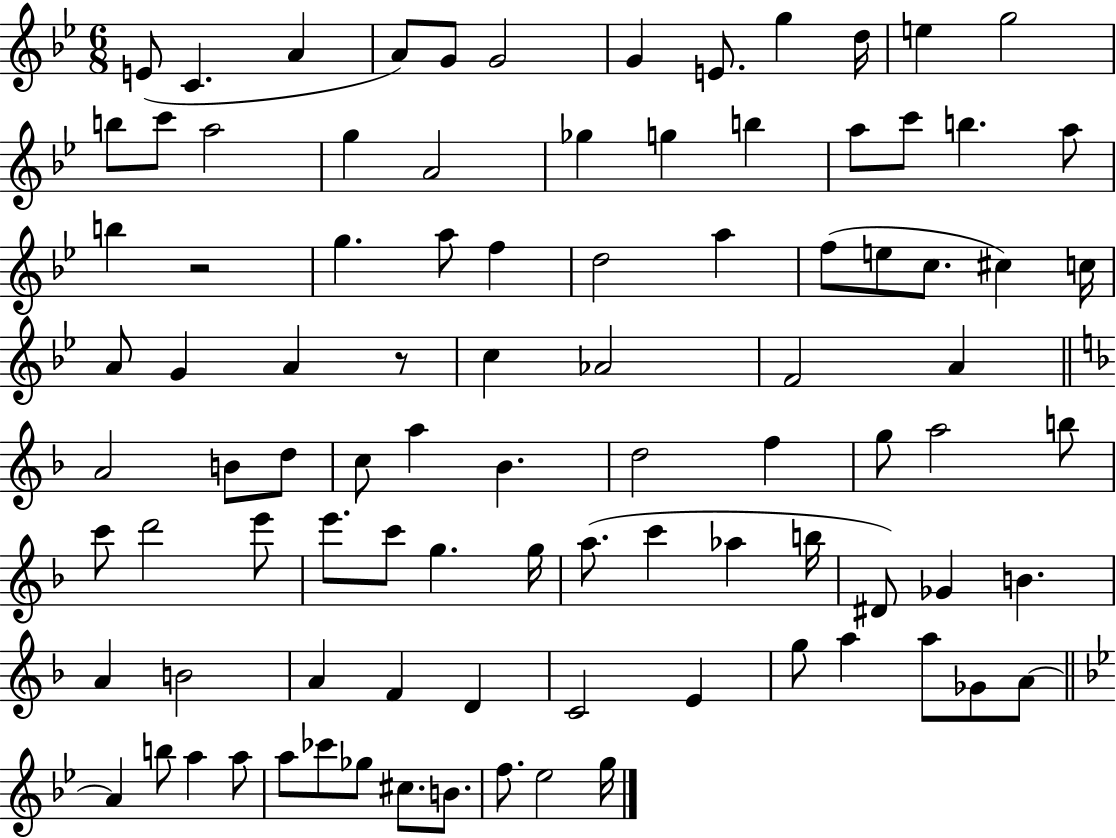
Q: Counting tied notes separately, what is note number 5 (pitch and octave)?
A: G4